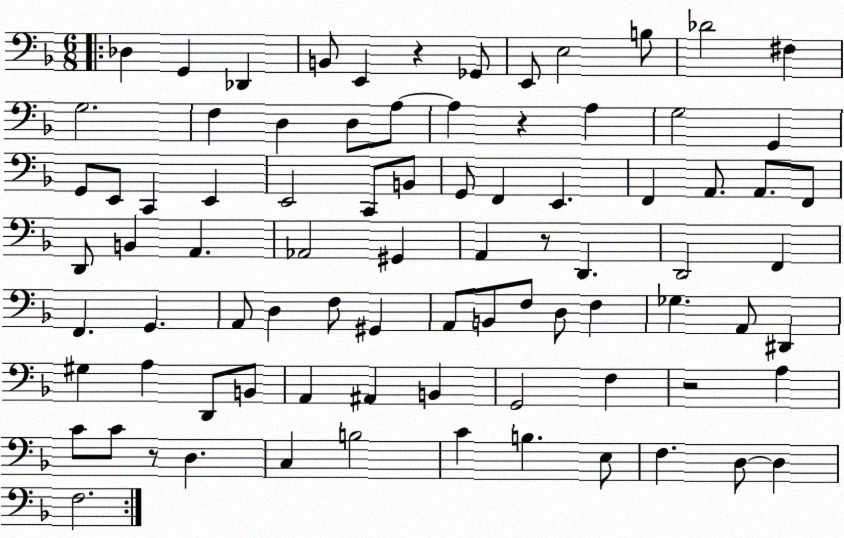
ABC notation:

X:1
T:
M:6/8
L:1/8
K:F clef=bass
|: _D,2 G,,2 _D,,2 | =B,, E,,2 z2 _G,, | E,, E,4 =B, | _D4 ^F,2 |
G,6 | F,2 D,2 D, A,- | A,2 z2 A,2 | G,4 G,,2 |
G,, E,, C,,2 E,,2 | E,,4 C,, =B,, | G,, F,,2 E,,3 | F,,2 A,,3/2 A,,3/2 F,, |
D,, =B,,2 A,,3 | _A,,4 ^G,,2 | A,,2 z D,,3 | D,,4 F,,2 |
F,,3 G,,3 | A,, D,2 F, ^G,,2 | A,, =B,, F, D, F,2 | _G,3 A,, ^D,,2 |
^G,2 A,2 D,, =B,, | A,,2 ^A,,2 =B,,2 | G,,4 F,2 | z4 A,2 |
C C z D,3 | C,2 =B,4 | C2 =B,3 E, | F,3 D,- D,2 |
F,6 :|